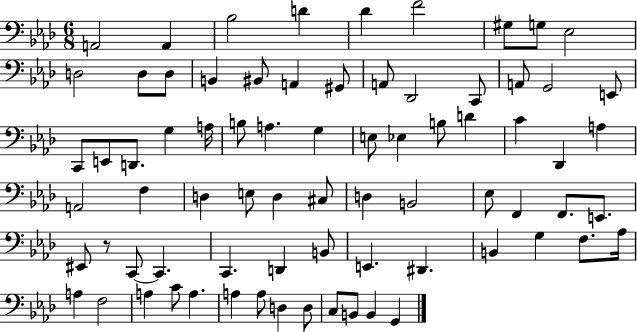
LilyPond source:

{
  \clef bass
  \numericTimeSignature
  \time 6/8
  \key aes \major
  a,2 a,4 | bes2 d'4 | des'4 f'2 | gis8 g8 ees2 | \break d2 d8 d8 | b,4 bis,8 a,4 gis,8 | a,8 des,2 c,8 | a,8 g,2 e,8 | \break c,8 e,8 d,8. g4 a16 | b8 a4. g4 | e8 ees4 b8 d'4 | c'4 des,4 a4 | \break a,2 f4 | d4 e8 d4 cis8 | d4 b,2 | ees8 f,4 f,8. e,8. | \break eis,8 r8 c,8~ c,4. | c,4. d,4 b,8 | e,4. dis,4. | b,4 g4 f8. aes16 | \break a4 f2 | a4 c'8 a4. | a4 a8 d4 d8 | c8 b,8 b,4 g,4 | \break \bar "|."
}